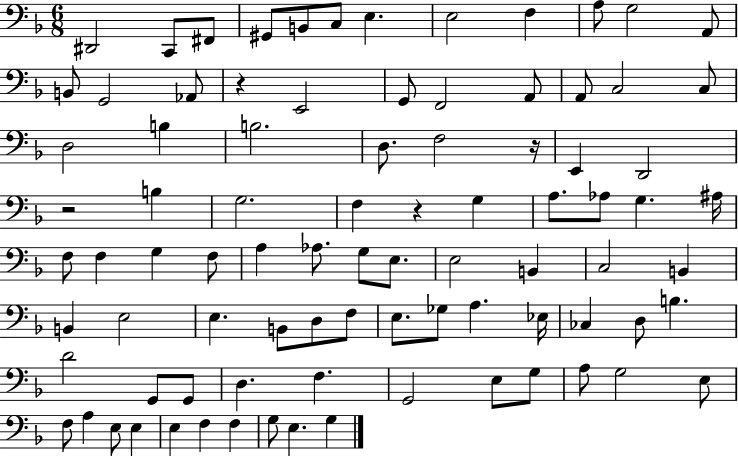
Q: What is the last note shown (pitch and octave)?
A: G3